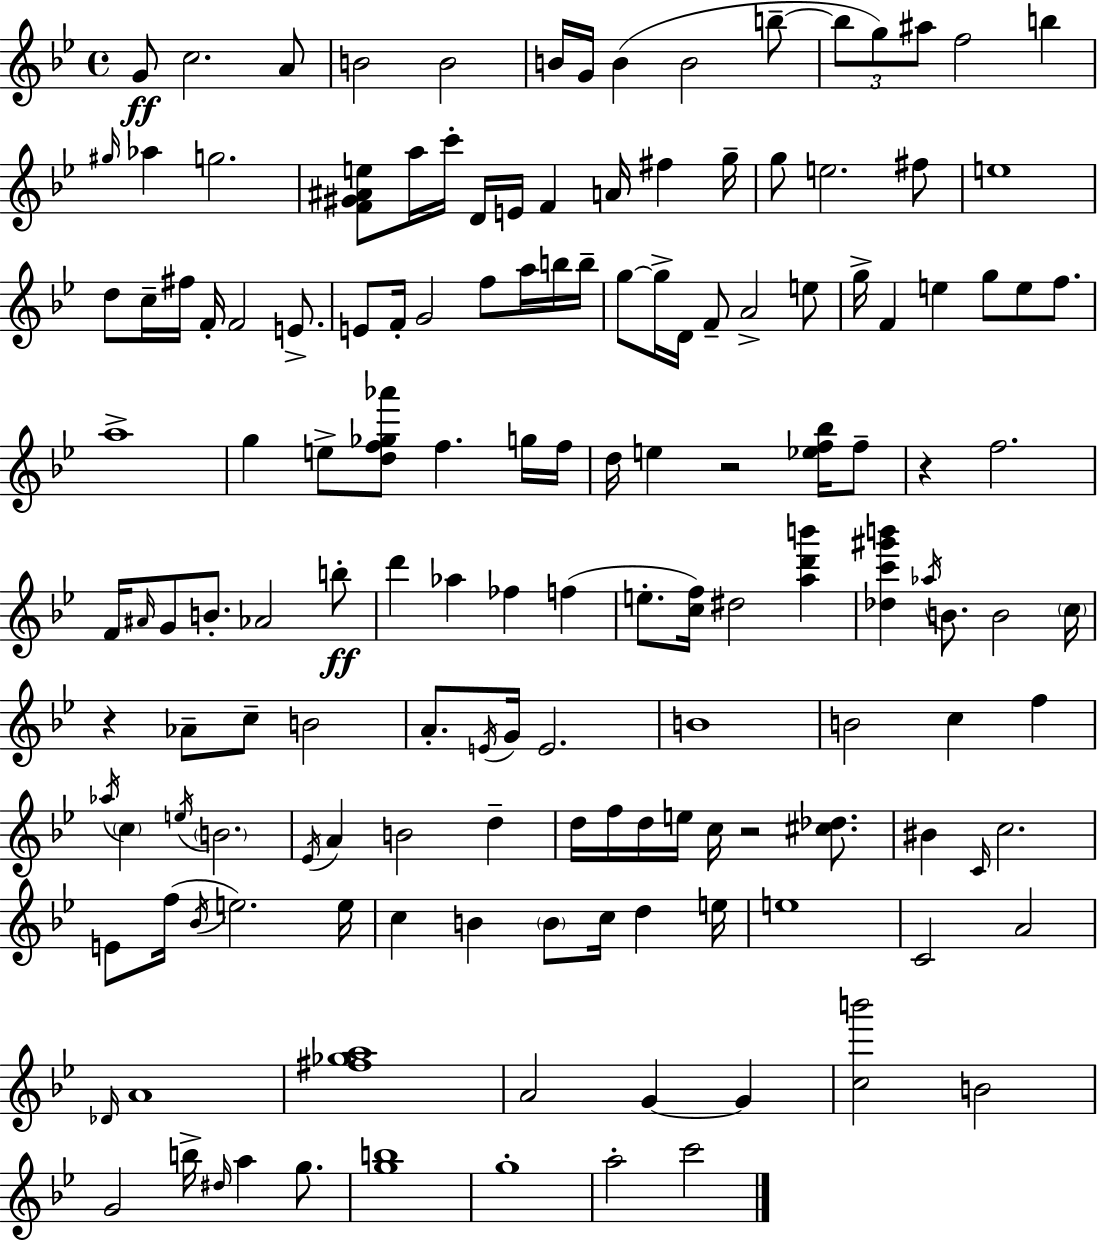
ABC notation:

X:1
T:
M:C
L:1/8
K:Gm
!ff!G c6 A | =B4 =B4 | =B/2 G/2 (=B2 =B4 !tenuto!=b- | (3=b g) ^a f4 =b2 |
{^g/2} _a2 =g6 | [F^G^A=e] =a/2 .c'/2 D/2 =E/2 F2 =A/2 ^f2 !tenuto!=g/2 | g =e6 ^f | =e8 |
d !tenuto!c/2 ^f/2 .=F/2 =F4 !accent!=E3/2 | =E .F/2 G4 f a/2 =b/2 !tenuto!=b/2 | g- !accent!g/2 D/2 !tenuto!F !accent!A4 =e | !accent!g/2 F2 =e2 g =e f3/2 |
!accent!a8 | g2 !accent!=e [df_g_a'] f3 =g/2 f/2 | d/2 =e2 z4 [_efb]/2 !tenuto!f | z2 f6 |
F/2 {^A/2} G .=B3/2 _A4 !ff!.=b | d'2 _a2 _f2 (=f2 | .=e3/2 [cf]/2) ^d4 [a=d'=b']2 | [_dc'^g'=b']2 {/_a/2} =B3/2 =B4 c/2 |
z2 !tenuto!_A !tenuto!c =B4 | .A3/2 {/=E/2} G/2 =E6 | =B8 | =B4 c2 f2 |
{/_a/2} c2 {/=e/2} =B6 | {/E/2} A2 =B4 !tenuto!d2 | d/2 f/2 d/2 =e/2 c/2 z4 [^c_d]3/2 | ^B2 {C/2} c6 |
=E (f/2 {/B/2} =e6) =e/2 | c2 =B2 =B c/2 d2 =e/2 | =e8 | C4 A4 |
{_D/2} A8 | [^f_ga]8 | A4 G2- G2 | [c=b']4 =B4 |
G4 !accent!=b/2 {^d/2} a2 g3/2 | [g=b]8 | .g8 | .a4 c'4 |]